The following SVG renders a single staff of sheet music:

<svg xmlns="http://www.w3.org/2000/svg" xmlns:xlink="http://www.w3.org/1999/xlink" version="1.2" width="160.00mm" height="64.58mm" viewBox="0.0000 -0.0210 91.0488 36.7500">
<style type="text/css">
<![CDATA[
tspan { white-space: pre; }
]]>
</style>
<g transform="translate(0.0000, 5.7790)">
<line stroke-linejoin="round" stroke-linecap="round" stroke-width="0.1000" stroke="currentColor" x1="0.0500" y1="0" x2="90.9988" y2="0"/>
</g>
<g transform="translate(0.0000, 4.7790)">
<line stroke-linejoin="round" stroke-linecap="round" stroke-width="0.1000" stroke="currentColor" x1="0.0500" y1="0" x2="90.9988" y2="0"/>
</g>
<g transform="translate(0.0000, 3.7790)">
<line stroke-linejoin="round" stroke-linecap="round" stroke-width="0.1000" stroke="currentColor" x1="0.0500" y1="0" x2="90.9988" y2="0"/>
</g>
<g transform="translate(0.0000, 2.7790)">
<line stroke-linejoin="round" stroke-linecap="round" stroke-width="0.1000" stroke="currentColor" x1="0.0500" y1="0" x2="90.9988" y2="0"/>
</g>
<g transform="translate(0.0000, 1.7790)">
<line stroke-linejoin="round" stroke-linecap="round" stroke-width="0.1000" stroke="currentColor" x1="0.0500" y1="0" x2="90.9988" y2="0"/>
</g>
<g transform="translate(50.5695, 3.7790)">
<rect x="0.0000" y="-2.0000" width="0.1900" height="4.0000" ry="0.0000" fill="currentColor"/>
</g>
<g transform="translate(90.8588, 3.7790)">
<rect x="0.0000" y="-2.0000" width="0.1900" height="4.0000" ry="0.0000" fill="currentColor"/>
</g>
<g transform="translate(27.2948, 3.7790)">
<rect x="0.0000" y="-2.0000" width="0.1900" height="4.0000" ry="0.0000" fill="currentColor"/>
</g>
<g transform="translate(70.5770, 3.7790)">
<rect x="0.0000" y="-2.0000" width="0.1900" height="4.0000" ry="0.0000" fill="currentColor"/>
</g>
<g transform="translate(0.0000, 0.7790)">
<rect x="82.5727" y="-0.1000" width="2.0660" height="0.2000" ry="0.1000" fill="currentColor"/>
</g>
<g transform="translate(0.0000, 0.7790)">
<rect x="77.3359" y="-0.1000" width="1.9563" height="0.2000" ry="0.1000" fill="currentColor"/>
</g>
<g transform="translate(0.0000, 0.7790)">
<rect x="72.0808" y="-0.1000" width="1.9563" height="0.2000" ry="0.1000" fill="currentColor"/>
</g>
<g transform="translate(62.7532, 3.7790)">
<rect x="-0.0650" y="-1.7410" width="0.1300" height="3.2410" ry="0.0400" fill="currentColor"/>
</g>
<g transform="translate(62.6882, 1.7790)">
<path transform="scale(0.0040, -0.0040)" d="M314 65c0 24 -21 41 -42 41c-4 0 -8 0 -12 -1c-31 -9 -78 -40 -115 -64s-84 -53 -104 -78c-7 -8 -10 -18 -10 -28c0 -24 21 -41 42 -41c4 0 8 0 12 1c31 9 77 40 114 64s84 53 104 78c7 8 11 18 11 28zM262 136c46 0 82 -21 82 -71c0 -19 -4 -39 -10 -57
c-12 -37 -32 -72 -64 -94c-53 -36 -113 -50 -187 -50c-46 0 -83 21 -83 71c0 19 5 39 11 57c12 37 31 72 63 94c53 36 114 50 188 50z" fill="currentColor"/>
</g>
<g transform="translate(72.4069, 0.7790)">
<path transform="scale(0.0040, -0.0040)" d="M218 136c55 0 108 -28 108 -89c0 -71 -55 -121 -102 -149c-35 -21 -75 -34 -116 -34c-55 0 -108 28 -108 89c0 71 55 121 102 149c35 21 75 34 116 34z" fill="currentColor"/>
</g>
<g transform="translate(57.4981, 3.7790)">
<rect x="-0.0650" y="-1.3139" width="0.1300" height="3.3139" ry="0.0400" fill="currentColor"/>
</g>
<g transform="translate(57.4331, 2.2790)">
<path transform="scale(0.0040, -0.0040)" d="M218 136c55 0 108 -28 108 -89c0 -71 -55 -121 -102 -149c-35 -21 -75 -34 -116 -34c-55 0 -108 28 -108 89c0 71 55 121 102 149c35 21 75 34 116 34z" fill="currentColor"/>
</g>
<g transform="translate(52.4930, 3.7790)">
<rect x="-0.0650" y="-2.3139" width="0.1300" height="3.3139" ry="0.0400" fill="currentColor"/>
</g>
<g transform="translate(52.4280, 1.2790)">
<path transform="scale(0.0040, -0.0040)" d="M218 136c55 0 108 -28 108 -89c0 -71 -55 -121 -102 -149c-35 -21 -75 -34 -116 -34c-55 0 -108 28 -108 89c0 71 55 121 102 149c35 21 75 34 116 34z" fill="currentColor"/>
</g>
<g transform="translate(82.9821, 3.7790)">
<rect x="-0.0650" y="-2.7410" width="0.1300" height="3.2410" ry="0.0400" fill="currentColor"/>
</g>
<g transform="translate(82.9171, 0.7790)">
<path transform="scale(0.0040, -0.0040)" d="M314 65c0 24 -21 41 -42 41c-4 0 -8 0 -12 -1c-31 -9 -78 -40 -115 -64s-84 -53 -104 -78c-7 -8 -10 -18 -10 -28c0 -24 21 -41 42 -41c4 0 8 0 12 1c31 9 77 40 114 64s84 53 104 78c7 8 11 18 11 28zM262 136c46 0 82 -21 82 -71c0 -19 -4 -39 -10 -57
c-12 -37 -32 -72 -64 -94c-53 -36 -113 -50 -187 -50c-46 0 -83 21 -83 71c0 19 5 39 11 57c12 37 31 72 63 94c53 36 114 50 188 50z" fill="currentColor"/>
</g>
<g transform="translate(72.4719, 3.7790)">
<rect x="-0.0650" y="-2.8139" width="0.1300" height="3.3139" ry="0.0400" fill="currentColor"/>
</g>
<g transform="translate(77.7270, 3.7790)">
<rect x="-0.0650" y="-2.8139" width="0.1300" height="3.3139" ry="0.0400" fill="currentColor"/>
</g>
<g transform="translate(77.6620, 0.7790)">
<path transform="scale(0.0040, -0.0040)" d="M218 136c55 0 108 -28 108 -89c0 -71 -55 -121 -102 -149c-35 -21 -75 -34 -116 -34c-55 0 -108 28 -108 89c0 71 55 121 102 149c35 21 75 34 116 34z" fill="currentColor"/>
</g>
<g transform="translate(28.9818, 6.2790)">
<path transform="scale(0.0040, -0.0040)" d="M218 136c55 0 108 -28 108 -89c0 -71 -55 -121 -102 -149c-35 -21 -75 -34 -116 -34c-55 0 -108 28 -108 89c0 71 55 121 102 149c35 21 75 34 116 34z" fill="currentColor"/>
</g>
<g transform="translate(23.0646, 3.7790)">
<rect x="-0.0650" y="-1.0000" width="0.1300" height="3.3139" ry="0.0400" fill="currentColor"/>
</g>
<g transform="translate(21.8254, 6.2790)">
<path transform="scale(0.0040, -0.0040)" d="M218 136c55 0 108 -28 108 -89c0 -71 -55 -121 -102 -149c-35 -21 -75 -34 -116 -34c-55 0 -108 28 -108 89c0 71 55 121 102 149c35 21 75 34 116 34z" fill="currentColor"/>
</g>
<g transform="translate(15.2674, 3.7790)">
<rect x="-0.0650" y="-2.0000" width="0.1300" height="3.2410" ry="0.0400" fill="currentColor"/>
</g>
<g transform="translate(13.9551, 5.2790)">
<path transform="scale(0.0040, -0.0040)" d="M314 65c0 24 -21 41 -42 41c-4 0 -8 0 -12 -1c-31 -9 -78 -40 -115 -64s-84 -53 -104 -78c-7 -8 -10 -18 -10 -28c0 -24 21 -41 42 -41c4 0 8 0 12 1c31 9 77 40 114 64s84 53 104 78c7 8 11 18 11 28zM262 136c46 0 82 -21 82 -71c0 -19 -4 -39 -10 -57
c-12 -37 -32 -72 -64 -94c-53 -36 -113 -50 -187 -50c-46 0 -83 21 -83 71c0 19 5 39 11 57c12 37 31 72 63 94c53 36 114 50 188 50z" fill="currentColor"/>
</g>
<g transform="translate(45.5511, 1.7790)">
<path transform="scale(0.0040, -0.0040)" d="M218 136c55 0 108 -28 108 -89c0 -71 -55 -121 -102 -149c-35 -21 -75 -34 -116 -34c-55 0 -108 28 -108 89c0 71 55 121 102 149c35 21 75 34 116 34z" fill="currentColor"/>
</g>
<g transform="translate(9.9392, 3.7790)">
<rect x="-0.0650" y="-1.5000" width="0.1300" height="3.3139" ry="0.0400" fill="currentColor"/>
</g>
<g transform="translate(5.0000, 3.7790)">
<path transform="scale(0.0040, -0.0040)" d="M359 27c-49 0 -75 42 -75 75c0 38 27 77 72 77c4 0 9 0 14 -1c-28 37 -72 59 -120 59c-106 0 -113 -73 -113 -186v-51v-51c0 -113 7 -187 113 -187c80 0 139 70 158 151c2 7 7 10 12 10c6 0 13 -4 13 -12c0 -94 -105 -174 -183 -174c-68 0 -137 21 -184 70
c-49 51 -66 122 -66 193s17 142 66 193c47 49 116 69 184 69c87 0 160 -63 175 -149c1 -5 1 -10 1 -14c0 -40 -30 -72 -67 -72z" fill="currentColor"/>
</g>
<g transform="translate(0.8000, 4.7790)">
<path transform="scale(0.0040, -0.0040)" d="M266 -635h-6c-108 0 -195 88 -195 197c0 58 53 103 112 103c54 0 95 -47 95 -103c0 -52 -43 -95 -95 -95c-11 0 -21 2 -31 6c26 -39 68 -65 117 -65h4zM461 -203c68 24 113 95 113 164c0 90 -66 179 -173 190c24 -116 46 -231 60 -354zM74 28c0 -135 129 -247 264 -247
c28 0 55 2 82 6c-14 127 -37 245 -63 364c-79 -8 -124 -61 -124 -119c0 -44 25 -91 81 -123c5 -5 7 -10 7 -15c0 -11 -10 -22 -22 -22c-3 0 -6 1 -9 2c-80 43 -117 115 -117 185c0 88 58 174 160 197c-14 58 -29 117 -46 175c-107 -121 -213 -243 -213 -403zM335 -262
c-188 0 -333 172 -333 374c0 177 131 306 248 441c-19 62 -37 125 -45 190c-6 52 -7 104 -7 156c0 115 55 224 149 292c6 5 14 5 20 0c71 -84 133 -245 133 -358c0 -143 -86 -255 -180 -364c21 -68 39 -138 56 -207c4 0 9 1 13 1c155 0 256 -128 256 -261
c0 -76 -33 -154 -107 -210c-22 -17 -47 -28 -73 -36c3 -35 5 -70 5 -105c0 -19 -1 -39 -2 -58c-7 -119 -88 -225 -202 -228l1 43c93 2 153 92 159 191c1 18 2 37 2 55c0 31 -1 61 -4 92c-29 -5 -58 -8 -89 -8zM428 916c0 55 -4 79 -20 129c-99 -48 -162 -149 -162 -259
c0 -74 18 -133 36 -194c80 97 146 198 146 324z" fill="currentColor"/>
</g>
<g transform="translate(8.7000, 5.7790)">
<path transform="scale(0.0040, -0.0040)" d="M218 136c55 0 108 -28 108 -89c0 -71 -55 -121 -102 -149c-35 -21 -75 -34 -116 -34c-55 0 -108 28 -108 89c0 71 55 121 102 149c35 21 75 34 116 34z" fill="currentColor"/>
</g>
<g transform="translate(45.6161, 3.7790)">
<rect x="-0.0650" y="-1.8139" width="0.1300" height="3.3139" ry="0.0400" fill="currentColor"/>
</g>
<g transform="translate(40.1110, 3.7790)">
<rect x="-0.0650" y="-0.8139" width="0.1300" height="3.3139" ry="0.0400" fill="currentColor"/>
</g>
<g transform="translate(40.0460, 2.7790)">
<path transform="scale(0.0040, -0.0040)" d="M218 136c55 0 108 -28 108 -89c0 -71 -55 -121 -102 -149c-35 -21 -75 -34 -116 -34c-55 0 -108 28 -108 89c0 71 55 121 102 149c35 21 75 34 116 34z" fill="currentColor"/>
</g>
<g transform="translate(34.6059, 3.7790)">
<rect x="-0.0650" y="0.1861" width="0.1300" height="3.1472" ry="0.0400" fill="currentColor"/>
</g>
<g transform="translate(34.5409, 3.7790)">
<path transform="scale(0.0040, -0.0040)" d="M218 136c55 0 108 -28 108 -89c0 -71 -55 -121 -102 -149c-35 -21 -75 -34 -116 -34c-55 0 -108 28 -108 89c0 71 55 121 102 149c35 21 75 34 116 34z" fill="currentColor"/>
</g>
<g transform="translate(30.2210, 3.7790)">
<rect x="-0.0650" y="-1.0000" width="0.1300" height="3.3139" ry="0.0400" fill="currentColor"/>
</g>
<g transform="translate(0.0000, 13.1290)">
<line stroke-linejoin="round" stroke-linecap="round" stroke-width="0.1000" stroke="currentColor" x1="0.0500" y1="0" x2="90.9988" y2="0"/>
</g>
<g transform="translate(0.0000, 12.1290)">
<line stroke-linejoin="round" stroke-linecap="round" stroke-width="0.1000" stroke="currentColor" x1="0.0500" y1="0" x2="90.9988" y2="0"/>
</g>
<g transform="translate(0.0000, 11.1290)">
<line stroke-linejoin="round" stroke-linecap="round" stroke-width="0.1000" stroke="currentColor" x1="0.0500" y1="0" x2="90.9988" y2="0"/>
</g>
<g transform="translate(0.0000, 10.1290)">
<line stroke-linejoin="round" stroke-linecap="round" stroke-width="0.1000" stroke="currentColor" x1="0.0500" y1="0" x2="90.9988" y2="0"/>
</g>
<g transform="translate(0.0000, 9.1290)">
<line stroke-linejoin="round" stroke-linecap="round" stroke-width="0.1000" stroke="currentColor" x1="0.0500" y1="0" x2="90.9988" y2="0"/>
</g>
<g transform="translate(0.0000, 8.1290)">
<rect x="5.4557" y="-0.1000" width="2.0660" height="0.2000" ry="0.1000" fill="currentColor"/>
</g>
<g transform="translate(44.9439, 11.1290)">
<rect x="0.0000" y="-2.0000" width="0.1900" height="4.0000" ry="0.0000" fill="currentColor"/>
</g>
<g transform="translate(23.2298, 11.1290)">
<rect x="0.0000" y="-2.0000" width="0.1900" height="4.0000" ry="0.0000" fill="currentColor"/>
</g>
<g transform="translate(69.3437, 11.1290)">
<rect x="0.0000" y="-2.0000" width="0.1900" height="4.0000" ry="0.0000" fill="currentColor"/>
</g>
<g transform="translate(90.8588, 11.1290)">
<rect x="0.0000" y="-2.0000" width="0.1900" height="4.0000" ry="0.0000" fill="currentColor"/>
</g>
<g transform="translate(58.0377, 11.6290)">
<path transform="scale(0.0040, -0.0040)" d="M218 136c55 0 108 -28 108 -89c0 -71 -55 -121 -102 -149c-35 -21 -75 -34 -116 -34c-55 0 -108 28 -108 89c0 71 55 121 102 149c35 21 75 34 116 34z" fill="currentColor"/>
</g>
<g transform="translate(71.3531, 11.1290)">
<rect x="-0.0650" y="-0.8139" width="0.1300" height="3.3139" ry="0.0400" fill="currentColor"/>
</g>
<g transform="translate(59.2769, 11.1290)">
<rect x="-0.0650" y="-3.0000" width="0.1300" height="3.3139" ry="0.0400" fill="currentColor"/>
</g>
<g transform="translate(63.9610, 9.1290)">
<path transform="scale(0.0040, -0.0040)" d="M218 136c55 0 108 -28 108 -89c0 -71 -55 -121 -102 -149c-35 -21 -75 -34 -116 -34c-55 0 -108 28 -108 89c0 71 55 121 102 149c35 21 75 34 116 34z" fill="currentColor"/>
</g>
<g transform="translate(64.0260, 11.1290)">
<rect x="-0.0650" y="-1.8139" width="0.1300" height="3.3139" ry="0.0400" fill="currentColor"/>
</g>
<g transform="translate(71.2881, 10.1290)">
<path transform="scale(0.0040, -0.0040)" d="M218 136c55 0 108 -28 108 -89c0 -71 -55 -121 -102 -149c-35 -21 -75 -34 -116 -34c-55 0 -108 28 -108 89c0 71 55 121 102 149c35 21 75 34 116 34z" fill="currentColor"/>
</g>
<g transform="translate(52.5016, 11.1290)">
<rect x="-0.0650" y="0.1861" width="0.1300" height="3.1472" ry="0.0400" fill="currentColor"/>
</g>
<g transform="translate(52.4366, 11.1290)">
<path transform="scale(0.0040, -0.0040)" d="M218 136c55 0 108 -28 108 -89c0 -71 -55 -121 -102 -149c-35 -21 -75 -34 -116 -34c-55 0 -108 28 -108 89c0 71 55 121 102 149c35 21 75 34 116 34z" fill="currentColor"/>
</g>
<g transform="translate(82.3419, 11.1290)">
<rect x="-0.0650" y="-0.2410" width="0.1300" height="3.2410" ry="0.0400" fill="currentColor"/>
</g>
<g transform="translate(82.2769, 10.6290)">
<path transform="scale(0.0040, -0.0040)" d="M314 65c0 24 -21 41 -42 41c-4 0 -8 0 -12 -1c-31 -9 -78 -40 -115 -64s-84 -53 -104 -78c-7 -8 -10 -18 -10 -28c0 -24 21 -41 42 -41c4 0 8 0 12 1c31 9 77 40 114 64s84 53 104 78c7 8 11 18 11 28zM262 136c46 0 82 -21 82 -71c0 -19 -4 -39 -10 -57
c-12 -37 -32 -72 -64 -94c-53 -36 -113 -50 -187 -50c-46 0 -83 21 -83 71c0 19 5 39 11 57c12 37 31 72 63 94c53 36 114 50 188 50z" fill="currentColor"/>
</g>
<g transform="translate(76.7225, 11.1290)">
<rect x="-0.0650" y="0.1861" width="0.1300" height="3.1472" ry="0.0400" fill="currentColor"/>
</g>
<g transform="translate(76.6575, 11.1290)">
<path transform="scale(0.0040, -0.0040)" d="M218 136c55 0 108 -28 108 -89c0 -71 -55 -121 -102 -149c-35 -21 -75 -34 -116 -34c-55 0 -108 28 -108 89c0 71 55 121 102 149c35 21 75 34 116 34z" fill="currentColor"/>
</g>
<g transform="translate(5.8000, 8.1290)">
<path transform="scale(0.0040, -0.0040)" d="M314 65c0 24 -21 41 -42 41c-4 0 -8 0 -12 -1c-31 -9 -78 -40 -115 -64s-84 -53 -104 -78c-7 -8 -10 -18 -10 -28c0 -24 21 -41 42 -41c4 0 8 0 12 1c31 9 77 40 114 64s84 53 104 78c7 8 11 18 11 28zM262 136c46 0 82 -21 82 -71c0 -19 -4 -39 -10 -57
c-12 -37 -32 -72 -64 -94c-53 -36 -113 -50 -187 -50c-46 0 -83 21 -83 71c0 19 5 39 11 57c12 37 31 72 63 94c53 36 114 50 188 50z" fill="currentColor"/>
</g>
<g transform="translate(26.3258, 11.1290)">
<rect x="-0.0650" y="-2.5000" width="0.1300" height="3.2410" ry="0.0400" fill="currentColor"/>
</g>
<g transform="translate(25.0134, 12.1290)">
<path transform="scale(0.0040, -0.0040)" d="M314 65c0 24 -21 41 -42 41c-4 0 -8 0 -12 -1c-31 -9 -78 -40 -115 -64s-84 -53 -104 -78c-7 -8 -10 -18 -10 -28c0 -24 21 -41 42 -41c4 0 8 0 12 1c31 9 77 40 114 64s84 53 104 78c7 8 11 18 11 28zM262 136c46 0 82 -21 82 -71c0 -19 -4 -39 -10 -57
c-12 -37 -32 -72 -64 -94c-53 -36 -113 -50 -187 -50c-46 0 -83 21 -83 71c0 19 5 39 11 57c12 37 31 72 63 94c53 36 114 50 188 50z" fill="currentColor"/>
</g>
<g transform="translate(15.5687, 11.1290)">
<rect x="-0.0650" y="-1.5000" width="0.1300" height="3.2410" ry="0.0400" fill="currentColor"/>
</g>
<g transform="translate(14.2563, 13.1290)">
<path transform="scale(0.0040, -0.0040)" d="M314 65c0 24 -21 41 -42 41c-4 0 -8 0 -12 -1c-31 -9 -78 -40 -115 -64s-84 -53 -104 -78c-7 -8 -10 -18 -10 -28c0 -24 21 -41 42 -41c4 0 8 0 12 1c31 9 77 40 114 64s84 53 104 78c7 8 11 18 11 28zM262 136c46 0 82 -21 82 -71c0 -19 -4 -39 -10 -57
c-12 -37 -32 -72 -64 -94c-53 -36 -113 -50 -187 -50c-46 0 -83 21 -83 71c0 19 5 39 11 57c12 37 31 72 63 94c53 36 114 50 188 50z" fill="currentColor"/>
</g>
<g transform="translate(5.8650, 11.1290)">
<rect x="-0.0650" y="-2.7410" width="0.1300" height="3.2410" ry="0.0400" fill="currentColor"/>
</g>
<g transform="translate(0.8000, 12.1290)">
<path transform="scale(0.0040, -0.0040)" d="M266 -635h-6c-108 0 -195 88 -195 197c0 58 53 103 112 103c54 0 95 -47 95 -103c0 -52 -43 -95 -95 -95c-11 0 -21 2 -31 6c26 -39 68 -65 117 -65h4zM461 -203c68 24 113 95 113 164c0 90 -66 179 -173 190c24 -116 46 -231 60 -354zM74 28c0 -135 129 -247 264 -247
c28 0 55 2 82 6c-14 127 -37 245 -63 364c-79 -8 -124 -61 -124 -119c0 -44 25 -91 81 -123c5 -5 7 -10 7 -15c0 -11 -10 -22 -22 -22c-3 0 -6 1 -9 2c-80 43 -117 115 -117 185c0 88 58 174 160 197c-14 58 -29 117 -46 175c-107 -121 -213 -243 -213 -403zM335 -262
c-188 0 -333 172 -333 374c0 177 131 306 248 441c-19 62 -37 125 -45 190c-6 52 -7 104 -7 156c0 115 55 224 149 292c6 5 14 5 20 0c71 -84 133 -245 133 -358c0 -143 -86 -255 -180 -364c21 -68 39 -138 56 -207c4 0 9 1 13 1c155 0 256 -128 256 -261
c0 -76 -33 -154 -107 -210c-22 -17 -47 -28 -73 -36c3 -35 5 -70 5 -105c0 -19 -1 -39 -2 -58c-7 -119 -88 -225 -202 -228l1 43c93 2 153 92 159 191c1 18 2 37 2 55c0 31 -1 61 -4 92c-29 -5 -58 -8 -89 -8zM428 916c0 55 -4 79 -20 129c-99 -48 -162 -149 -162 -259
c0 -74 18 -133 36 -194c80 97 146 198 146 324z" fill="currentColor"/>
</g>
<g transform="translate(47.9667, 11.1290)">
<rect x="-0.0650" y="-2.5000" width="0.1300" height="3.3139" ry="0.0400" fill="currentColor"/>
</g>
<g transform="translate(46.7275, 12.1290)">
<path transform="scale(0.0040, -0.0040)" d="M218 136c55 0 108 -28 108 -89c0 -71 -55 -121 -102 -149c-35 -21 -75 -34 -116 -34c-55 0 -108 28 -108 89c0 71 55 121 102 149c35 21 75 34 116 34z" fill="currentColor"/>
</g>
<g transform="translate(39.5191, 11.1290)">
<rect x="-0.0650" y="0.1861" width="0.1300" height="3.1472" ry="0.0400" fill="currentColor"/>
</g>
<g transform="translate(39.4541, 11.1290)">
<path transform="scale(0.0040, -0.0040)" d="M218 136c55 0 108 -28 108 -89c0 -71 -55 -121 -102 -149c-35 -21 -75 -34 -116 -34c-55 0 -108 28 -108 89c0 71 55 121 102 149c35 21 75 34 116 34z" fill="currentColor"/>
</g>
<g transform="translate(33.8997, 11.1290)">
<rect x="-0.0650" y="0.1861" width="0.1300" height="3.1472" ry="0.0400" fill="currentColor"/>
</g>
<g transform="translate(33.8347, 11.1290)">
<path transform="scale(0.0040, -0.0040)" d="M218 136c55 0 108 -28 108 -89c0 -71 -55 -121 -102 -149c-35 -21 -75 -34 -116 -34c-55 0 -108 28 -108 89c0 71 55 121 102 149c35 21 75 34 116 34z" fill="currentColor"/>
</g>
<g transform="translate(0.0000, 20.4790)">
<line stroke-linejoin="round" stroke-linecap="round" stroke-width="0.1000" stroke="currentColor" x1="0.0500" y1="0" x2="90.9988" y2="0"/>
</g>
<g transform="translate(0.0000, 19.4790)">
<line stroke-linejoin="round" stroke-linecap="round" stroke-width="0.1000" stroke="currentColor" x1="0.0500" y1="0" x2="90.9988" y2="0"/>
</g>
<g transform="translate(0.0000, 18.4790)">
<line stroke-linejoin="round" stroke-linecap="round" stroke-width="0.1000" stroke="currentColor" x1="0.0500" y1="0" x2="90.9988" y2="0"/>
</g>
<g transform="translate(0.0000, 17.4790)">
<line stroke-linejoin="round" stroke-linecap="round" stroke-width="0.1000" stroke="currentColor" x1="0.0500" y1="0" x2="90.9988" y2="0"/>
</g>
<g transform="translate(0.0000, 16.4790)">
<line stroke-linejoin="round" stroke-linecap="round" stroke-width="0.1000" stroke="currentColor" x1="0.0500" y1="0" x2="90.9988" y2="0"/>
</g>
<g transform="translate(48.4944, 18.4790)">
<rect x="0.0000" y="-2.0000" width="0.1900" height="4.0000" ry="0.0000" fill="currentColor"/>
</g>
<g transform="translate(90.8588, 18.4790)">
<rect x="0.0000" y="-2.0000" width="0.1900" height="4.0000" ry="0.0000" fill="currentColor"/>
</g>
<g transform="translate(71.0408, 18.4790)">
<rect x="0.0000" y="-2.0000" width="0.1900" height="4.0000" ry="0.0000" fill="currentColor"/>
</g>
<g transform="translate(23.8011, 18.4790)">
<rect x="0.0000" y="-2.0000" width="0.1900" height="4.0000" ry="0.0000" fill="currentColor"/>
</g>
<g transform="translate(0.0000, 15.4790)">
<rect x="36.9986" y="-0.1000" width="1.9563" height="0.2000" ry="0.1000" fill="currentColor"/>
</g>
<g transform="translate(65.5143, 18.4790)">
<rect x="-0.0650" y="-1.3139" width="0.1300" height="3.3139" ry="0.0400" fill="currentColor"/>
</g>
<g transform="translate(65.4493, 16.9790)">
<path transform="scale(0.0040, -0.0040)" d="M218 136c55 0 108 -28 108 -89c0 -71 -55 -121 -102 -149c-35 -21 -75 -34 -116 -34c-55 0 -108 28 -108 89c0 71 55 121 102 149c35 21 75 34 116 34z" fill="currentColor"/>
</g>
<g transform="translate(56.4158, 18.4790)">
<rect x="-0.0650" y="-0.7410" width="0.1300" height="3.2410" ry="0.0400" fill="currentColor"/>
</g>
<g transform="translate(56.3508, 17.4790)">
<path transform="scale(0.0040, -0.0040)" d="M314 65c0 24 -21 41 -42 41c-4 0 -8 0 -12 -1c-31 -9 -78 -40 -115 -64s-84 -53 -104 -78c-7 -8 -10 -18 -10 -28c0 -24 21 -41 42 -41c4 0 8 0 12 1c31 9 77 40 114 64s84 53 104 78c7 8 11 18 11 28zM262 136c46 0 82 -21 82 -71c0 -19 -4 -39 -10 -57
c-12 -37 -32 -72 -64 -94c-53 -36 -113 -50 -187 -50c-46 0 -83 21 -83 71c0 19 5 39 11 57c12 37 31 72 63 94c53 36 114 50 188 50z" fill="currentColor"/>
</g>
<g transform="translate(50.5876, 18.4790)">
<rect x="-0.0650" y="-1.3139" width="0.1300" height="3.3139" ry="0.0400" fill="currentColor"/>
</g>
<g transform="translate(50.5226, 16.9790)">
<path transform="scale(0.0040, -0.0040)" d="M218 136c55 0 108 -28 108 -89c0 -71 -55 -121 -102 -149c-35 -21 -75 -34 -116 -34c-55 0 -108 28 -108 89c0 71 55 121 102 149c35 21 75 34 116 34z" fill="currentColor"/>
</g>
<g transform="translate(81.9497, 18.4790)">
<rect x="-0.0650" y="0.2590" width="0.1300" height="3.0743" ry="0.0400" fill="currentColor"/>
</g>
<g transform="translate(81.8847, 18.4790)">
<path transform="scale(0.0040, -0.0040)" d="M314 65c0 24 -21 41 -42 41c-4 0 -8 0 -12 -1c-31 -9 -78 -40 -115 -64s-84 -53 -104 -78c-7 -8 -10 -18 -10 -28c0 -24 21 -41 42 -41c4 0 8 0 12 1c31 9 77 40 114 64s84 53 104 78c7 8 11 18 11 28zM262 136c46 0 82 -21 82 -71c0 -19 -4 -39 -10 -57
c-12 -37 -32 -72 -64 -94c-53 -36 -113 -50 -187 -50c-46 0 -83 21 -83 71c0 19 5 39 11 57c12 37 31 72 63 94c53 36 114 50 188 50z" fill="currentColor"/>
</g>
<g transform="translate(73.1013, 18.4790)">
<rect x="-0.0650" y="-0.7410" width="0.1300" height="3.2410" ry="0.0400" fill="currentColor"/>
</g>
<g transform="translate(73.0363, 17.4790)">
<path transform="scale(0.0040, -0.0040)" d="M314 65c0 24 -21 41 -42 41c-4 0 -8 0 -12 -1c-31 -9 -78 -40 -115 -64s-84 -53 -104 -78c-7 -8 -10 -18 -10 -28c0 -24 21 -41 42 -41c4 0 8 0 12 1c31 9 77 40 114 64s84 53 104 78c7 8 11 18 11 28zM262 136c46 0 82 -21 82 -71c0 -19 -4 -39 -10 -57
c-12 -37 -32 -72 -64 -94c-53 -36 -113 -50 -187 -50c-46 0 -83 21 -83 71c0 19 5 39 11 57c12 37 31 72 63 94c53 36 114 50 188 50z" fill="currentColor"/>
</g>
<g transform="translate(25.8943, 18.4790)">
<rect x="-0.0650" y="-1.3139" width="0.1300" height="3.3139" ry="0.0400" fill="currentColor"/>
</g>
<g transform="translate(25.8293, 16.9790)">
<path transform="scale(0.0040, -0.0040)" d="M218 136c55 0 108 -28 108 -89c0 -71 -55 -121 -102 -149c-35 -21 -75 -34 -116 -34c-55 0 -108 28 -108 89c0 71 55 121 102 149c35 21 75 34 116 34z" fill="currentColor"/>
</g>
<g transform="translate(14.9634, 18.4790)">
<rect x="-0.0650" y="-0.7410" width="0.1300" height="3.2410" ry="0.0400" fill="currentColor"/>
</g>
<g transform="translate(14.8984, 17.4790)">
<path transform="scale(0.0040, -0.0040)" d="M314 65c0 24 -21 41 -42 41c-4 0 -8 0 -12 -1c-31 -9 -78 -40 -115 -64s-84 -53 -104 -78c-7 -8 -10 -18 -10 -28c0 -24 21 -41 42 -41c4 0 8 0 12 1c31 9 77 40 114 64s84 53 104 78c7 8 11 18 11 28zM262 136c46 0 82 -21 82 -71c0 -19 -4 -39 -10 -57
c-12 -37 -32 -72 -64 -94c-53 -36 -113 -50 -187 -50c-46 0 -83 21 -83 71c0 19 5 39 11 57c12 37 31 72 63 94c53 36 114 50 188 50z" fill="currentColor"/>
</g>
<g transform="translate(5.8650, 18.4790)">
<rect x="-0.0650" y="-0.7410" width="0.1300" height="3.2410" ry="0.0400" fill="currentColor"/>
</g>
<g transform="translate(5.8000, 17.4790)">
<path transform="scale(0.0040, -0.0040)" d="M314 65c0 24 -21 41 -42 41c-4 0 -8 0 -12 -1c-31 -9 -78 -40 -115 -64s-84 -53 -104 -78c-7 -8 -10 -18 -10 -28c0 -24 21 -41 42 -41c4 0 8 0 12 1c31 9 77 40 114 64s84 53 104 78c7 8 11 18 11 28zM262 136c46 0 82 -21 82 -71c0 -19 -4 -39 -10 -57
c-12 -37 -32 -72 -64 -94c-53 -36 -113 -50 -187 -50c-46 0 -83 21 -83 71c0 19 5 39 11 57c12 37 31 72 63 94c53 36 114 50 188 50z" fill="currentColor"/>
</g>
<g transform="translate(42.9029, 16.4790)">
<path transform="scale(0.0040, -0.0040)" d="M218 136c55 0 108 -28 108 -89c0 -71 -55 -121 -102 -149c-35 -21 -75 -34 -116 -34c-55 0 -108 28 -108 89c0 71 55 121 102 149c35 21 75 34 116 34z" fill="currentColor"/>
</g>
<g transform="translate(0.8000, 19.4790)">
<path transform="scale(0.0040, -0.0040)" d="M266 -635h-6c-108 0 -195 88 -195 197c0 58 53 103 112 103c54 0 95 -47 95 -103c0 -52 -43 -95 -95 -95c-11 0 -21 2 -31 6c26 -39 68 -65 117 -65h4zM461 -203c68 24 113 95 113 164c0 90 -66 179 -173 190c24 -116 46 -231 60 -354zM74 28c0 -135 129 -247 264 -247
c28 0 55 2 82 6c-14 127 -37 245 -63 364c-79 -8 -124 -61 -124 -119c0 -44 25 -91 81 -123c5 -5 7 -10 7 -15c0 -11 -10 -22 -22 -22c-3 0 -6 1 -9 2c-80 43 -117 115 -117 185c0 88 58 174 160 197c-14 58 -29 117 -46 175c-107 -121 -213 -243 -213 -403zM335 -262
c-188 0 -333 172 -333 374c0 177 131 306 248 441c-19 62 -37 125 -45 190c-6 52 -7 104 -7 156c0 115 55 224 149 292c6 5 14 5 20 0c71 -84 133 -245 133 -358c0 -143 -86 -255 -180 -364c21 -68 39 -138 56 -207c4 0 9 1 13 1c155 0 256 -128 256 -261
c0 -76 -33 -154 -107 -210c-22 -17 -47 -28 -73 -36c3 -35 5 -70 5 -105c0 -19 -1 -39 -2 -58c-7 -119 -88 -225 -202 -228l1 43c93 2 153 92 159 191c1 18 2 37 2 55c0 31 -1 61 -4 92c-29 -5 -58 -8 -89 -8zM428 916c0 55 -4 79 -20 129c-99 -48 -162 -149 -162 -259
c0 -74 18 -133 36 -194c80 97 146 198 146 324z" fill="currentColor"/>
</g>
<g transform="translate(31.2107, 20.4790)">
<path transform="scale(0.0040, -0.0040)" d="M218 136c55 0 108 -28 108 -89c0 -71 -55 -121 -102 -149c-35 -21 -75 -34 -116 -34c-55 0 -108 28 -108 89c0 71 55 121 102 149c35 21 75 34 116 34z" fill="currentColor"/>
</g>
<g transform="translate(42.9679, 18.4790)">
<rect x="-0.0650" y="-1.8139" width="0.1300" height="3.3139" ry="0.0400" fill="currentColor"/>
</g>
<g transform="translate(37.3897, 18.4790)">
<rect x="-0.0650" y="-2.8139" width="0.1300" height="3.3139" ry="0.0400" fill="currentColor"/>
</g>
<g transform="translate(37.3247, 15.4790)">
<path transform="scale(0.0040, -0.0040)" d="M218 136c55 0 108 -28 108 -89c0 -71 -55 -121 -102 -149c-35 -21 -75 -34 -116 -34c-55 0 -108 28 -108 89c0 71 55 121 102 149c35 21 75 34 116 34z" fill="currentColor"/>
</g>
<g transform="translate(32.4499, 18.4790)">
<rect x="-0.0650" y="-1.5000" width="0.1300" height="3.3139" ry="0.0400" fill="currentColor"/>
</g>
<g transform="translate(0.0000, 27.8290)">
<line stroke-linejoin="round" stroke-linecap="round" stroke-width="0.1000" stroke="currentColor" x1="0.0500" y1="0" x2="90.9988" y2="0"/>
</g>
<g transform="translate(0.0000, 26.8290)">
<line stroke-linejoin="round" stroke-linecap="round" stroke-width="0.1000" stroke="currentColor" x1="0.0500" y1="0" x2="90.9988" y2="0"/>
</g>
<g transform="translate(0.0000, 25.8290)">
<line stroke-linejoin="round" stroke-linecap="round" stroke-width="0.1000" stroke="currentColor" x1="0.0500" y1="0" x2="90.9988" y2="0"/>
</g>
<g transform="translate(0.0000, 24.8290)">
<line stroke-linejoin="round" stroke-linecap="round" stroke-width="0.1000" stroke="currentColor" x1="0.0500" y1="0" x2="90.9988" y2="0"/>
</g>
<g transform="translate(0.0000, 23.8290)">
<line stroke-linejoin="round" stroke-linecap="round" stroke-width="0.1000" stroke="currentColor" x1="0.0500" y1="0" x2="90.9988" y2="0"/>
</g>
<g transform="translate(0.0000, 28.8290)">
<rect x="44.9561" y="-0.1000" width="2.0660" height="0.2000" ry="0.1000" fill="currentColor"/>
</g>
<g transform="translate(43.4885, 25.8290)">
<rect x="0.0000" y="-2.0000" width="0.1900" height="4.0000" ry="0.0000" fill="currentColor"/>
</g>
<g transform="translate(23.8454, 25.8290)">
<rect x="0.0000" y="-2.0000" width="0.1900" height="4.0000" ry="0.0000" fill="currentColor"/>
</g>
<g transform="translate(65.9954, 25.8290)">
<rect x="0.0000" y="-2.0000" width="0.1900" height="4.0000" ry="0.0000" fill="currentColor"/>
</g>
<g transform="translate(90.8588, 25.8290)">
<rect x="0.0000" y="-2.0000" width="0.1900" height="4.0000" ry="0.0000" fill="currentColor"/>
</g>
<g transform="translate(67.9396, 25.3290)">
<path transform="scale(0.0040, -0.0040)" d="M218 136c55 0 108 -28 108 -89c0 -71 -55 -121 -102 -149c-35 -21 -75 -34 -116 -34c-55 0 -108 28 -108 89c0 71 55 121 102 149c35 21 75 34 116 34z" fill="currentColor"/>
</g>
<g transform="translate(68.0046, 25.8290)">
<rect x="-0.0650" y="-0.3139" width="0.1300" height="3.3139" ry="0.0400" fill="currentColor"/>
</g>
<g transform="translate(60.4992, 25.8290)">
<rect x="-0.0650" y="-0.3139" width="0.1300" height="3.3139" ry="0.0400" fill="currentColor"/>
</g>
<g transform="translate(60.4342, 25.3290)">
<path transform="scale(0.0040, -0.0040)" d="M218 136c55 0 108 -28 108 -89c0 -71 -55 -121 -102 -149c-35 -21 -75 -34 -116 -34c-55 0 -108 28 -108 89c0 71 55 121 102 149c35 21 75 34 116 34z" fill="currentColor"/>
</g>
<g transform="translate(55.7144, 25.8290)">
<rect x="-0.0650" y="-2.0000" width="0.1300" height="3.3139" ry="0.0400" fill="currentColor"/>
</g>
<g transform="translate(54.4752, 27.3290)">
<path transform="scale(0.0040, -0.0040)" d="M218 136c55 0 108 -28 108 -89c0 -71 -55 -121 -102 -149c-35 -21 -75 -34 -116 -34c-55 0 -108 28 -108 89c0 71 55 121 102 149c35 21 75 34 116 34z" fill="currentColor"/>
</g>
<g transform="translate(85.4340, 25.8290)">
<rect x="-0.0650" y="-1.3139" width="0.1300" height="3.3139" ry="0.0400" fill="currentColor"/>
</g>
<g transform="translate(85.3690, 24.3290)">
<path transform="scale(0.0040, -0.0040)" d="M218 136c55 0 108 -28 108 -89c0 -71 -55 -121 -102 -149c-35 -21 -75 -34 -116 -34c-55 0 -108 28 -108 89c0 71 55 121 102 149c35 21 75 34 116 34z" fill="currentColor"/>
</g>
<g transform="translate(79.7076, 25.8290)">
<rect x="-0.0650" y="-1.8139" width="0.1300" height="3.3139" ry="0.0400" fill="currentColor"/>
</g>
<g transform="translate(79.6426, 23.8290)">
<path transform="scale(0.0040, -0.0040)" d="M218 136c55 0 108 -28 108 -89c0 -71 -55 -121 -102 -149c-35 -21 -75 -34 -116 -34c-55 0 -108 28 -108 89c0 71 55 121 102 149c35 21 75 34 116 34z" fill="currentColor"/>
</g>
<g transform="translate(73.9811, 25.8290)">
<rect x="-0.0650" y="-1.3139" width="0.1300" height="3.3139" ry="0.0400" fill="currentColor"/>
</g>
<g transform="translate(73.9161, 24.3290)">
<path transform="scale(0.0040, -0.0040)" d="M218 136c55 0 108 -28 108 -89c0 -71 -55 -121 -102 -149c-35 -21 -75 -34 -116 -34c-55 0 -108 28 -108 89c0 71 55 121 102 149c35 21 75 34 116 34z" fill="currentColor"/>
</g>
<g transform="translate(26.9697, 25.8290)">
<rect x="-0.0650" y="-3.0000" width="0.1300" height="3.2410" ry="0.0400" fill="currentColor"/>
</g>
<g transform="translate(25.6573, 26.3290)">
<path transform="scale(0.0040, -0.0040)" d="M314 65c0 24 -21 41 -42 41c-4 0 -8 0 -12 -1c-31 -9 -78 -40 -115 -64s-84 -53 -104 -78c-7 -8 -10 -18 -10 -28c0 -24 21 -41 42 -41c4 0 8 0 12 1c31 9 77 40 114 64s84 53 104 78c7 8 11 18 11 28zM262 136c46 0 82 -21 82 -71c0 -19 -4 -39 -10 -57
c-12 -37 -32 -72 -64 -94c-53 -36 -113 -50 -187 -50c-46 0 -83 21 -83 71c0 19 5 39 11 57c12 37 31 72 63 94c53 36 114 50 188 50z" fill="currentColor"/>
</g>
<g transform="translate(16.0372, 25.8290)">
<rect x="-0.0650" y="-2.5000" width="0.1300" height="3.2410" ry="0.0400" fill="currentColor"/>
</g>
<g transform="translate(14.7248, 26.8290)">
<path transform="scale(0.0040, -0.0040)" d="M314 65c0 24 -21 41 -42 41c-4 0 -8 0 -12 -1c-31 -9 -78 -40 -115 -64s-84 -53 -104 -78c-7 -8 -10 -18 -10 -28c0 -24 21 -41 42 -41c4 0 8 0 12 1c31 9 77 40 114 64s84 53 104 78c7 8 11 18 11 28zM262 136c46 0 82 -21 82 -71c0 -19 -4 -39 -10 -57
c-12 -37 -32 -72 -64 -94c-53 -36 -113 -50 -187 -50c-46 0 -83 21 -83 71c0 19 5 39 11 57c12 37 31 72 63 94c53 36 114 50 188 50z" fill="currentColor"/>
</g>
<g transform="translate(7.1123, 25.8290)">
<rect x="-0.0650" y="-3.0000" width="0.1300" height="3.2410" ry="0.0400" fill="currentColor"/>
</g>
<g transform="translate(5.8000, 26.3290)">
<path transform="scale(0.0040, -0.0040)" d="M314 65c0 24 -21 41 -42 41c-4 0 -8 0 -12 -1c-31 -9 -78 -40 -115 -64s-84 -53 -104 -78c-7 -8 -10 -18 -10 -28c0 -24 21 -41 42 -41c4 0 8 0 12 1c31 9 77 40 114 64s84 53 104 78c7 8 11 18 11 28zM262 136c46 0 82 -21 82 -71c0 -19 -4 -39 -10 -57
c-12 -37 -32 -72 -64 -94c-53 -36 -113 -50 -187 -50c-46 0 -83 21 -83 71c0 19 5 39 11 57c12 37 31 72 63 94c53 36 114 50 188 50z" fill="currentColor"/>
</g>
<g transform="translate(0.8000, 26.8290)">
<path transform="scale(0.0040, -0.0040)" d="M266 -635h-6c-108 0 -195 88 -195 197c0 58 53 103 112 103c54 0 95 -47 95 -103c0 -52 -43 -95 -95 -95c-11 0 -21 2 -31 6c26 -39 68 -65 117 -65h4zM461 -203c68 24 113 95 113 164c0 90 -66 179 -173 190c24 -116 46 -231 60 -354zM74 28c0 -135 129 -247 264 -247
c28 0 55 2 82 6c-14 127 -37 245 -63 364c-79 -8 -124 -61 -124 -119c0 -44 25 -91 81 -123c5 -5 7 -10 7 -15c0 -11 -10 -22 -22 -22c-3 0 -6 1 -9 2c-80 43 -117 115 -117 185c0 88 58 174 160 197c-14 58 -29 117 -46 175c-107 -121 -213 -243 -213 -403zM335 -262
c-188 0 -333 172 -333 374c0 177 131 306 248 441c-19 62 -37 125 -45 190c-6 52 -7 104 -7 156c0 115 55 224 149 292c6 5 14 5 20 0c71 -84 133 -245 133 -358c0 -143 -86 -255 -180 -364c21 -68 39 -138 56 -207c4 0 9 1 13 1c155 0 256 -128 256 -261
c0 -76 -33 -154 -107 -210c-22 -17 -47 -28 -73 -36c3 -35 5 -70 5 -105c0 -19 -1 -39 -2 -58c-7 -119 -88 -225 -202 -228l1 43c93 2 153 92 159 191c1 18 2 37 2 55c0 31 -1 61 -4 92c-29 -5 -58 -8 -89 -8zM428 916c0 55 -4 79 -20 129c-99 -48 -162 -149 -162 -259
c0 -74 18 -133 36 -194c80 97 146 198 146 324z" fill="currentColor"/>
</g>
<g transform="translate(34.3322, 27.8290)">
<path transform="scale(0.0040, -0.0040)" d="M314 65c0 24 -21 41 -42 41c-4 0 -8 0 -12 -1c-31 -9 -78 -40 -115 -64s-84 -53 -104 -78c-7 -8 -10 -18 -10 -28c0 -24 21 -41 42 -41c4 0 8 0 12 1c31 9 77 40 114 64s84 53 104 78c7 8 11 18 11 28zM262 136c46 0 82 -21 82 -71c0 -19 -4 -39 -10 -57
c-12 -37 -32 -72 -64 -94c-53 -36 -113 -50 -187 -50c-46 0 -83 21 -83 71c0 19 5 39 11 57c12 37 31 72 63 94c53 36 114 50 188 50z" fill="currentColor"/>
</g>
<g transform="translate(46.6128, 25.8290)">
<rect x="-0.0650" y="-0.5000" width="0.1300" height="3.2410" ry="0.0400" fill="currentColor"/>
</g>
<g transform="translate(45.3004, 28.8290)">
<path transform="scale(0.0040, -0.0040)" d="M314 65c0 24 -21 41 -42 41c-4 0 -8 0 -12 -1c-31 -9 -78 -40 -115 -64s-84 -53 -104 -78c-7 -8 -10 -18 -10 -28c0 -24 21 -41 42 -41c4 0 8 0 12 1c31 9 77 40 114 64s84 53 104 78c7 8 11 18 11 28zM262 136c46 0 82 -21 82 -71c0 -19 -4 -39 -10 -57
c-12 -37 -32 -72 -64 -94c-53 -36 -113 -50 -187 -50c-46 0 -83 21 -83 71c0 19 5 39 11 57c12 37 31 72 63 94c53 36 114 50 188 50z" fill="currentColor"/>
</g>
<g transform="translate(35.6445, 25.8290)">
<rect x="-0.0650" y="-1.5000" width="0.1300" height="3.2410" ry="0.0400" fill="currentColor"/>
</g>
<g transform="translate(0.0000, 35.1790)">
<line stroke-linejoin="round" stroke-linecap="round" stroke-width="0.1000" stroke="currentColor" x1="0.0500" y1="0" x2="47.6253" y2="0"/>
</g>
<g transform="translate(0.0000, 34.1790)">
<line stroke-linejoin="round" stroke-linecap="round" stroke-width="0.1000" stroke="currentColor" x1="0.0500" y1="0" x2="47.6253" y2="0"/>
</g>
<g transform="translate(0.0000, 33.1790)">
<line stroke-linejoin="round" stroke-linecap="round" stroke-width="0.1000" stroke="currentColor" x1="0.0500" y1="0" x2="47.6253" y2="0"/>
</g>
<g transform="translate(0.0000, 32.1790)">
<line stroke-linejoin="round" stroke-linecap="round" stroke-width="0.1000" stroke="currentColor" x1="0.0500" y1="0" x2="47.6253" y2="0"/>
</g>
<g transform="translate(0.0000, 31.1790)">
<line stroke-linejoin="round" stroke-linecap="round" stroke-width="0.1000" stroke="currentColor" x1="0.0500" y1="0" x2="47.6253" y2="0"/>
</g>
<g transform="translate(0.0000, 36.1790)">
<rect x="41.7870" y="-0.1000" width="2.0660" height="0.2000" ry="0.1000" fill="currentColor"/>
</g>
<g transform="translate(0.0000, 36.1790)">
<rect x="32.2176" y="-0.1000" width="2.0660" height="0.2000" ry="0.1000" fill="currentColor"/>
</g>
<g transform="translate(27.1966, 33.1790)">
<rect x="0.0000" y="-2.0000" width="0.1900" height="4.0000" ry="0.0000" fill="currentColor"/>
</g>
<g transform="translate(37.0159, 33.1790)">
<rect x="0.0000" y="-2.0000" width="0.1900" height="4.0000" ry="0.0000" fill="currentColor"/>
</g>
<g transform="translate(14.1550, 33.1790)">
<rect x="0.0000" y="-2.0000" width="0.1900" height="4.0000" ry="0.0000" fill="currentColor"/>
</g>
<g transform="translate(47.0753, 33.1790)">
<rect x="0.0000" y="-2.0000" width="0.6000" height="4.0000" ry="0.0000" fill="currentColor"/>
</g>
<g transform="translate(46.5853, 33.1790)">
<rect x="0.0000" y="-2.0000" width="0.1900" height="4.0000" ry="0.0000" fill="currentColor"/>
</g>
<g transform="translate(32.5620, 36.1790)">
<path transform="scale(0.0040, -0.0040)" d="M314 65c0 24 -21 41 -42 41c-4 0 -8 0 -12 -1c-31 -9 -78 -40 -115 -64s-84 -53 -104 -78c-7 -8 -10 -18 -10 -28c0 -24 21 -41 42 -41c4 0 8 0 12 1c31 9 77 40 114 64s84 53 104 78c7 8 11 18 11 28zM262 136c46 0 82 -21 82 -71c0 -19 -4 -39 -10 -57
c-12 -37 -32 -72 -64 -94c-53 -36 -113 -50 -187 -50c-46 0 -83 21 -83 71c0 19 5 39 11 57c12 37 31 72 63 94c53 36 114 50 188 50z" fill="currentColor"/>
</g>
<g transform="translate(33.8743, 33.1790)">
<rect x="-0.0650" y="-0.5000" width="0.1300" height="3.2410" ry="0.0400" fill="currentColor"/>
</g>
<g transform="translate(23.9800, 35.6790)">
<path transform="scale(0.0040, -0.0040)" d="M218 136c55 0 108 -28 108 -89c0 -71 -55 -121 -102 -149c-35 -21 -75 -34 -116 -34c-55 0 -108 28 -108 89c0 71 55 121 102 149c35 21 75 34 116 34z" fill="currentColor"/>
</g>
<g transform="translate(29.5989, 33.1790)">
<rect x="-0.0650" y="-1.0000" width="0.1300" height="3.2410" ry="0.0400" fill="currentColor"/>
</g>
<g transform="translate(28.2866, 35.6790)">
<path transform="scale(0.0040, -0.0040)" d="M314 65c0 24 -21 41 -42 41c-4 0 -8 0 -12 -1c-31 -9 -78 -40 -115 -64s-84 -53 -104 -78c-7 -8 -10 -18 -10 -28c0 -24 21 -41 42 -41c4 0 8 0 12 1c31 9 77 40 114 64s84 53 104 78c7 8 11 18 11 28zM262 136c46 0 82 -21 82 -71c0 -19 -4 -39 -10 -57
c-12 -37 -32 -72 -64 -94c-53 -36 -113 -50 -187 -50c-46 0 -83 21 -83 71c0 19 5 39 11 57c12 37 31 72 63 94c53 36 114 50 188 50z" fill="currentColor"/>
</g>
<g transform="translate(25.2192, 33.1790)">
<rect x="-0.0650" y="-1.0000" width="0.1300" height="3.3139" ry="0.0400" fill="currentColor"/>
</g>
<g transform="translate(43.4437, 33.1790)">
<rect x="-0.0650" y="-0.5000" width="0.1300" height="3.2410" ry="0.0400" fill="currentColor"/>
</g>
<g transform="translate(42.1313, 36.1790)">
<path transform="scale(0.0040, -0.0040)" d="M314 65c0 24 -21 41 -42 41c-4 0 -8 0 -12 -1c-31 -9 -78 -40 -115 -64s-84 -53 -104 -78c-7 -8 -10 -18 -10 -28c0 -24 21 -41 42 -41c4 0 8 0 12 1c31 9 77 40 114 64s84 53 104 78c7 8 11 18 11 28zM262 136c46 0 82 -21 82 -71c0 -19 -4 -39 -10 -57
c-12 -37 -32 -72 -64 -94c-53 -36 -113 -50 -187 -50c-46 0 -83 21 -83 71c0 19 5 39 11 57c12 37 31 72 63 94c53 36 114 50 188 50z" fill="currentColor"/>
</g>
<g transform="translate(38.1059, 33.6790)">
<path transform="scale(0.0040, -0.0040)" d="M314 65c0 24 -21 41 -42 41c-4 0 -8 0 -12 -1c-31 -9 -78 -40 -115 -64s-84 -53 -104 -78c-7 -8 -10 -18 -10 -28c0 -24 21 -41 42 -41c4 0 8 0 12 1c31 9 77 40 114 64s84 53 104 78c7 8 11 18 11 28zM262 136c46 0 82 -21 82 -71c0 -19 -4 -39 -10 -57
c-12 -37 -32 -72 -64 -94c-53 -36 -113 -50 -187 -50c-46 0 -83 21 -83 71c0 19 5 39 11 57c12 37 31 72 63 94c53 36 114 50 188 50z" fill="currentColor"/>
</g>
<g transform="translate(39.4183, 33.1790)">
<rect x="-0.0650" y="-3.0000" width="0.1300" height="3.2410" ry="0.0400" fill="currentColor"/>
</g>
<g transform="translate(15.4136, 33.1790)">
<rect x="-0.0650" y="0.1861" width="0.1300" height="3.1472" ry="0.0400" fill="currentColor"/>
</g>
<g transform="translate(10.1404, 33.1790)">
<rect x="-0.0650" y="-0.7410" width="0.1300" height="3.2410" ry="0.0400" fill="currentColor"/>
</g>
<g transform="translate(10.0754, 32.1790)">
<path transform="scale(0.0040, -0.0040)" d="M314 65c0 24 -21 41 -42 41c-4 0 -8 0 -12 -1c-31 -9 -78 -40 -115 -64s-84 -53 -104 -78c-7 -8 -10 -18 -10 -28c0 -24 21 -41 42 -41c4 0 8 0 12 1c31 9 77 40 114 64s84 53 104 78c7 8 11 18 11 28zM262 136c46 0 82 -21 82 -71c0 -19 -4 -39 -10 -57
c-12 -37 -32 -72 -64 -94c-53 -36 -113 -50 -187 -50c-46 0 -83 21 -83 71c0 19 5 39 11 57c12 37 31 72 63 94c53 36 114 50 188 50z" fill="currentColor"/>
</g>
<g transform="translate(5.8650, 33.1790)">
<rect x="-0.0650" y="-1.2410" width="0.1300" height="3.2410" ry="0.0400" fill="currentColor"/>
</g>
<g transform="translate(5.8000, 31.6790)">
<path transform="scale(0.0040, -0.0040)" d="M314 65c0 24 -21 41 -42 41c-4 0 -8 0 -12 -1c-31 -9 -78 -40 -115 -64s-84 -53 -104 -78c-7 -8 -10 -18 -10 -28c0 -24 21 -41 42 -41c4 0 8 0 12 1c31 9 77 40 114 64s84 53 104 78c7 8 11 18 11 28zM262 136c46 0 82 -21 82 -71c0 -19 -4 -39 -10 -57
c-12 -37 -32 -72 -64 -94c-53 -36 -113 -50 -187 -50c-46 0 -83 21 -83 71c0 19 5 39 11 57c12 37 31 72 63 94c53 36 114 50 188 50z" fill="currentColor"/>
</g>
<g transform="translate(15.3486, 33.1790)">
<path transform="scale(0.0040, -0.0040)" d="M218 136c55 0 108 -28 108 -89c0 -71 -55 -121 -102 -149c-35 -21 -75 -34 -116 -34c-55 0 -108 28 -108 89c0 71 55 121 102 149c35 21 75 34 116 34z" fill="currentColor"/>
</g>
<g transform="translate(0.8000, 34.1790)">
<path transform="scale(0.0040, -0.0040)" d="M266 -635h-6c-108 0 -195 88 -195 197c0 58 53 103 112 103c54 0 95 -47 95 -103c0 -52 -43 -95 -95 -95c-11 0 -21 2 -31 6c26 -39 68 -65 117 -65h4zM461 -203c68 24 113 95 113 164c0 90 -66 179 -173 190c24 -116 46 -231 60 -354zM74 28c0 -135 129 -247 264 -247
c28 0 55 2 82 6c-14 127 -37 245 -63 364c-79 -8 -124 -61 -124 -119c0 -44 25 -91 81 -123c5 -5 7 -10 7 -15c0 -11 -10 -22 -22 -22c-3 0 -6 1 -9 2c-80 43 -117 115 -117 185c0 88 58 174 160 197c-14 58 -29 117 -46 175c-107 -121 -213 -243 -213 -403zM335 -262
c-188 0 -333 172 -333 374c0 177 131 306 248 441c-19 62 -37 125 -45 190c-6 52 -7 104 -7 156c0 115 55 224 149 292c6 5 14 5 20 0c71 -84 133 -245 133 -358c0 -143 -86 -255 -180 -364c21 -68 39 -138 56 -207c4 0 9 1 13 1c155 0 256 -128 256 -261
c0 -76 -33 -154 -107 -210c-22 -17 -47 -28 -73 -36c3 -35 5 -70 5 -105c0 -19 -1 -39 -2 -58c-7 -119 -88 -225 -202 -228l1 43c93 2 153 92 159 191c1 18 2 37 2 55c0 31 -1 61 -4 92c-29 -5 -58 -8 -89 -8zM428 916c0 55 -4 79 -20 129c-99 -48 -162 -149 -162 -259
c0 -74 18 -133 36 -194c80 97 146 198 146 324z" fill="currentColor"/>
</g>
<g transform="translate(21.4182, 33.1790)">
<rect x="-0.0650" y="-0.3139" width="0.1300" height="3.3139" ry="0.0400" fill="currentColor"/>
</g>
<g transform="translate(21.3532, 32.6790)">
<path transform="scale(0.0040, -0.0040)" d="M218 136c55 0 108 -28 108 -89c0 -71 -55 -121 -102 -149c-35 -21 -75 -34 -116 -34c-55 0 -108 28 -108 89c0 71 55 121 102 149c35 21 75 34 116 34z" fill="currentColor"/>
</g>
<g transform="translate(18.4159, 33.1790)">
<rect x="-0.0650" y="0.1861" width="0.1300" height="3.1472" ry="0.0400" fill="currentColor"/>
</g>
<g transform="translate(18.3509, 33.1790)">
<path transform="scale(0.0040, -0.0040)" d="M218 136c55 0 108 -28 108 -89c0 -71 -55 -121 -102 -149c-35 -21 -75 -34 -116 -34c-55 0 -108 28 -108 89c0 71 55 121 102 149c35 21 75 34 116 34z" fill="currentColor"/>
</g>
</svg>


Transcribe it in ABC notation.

X:1
T:
M:C
L:1/8
K:C
E2 F4 D2 | D2 B2 d2 f2 | g2 e2 f4 | a2 a2 a4 |
a4 E4 | G4 B2 B2 | G2 B2 A2 f2 | d2 B2 c4 |
d4 d4 | e2 E2 a2 f2 | e2 d4 e2 | d4 B4 |
A4 G4 | A4 E4 | C4 F2 c2 | c2 e2 f2 e2 |
e4 d4 | B2 B2 c2 D2 | D4 C4 | A4 C4 |]